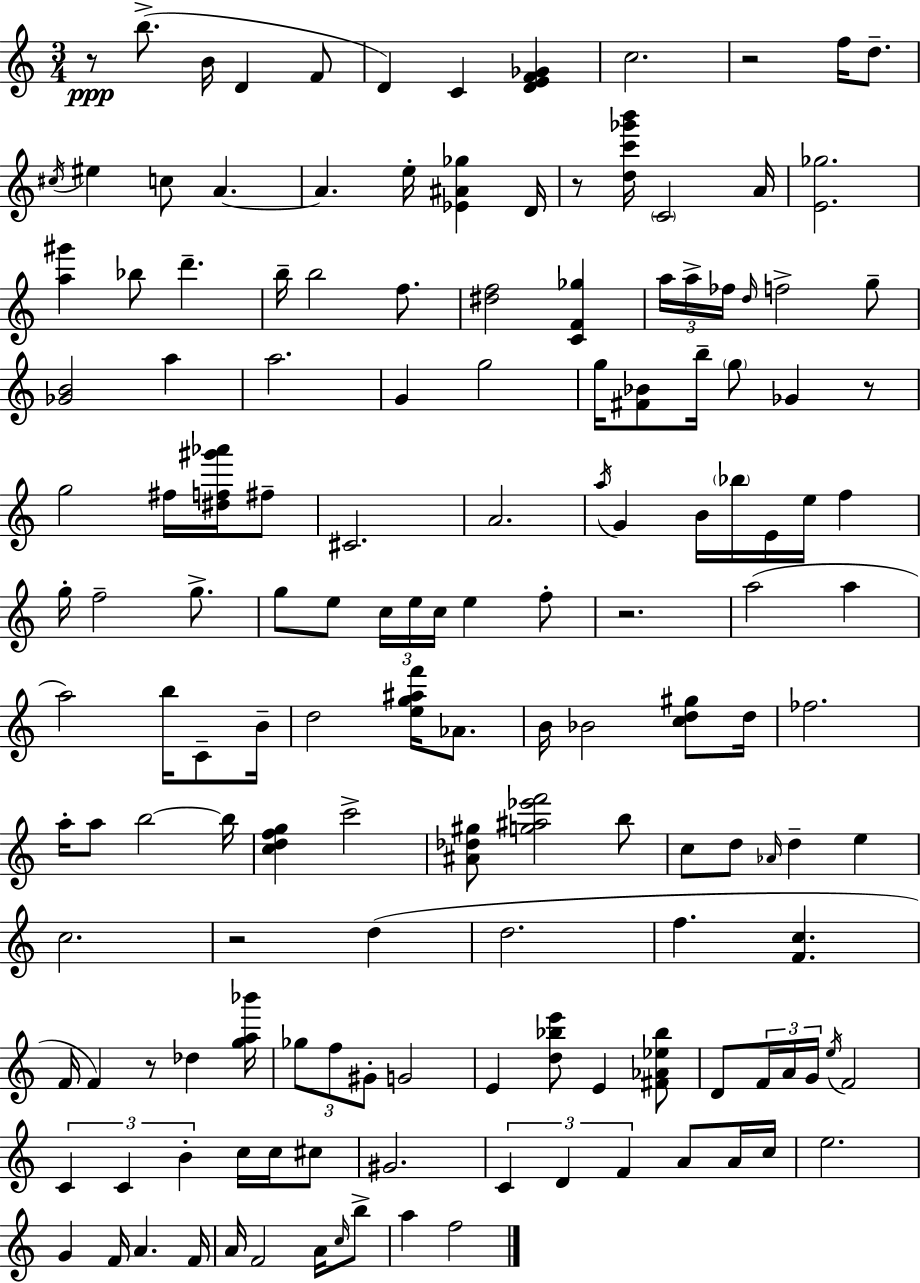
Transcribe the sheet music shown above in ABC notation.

X:1
T:
M:3/4
L:1/8
K:C
!ppp!z (!accent!b3/2 B/2 D2 F | D2) C2 [DEF_G]2 | c6 | z4 f/2 !tenuto!d3/2 |
{/^c/2} ^e2 =c A3- | A3 .e/2 [_E^A_g]2 D/2 | z [dc'_g'b']/2 C4 A/2 | [E_g]6 |
[a^g']2 _b !tenuto!d'3 | !tenuto!b/2 b4 f3/2 | [^df]4 [CF_g]2 | (3a/2 !accent!a/2 _f/2 {d/2} !accent!=f4 !tenuto!g |
[_GB]4 a2 | a6 | G2 g4 | g/2 [^F_B] !tenuto!=b/2 g _G2 z |
g4 ^f/2 [^d=f^g'_a']/2 !tenuto!^f | ^C6 | A6 | {/a/2} G2 B/2 _b/2 E/2 e/2 f2 |
.g/2 !tenuto!f4 !accent!g3/2 | g e (3c/2 e/2 c/2 e2 .f | z6 | (a4 a2 |
a4) b/2 !tenuto!C !tenuto!B/2 | d4 [eg^af']/2 _A3/2 | B/2 _B4 [cd^g] d/2 | _f6 |
.a/2 a b4- b/2 | [cdfg]2 !accent!c'4 | [^A_d^g] [=g^a_e'f']4 b | c d {_A/2} !tenuto!d2 e2 |
c6 | z4 (d2 | d6 | f3 [Fc]3 |
F/2 F2) z _d2 [ga_b']/2 | (3_g f .^G =G4 | E2 [d_be'] E2 [^F_A_e_b] | D (3F/2 A/2 G/2 {/e/2} F4 |
(3C2 C2 .B2 c/2 c/2 ^c | ^G6 | (3C2 D2 F2 A A/2 c/2 | e6 |
G2 F/2 A3 F/2 | A/2 F4 A/2 {c/2} !accent!b | a2 f4 |]